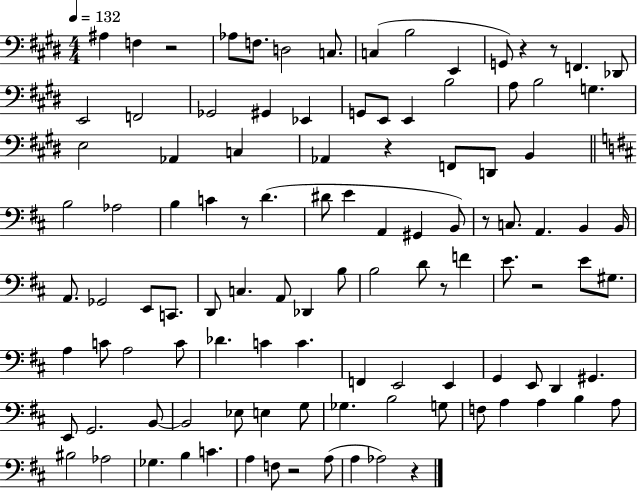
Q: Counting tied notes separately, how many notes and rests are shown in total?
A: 109